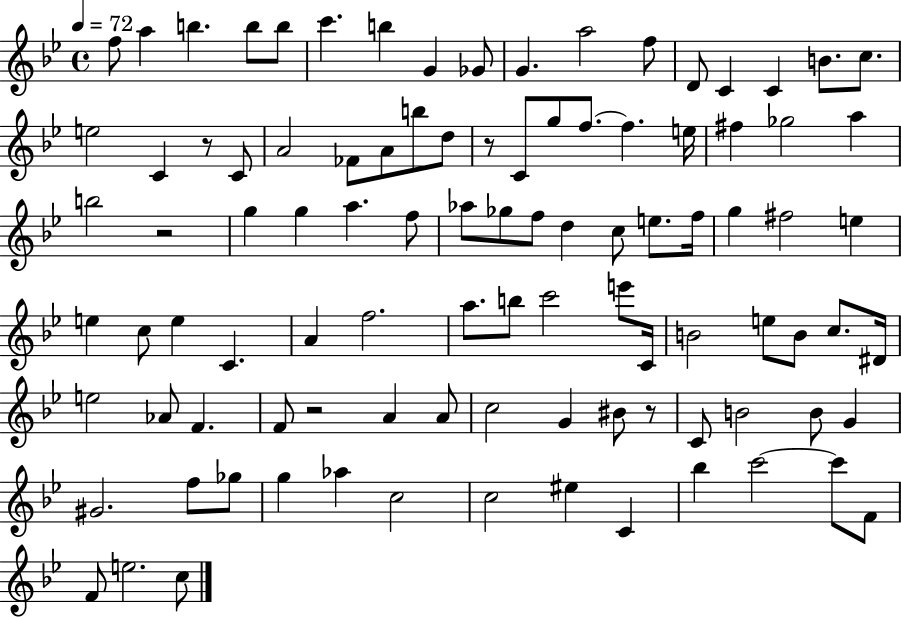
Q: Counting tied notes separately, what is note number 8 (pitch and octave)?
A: G4